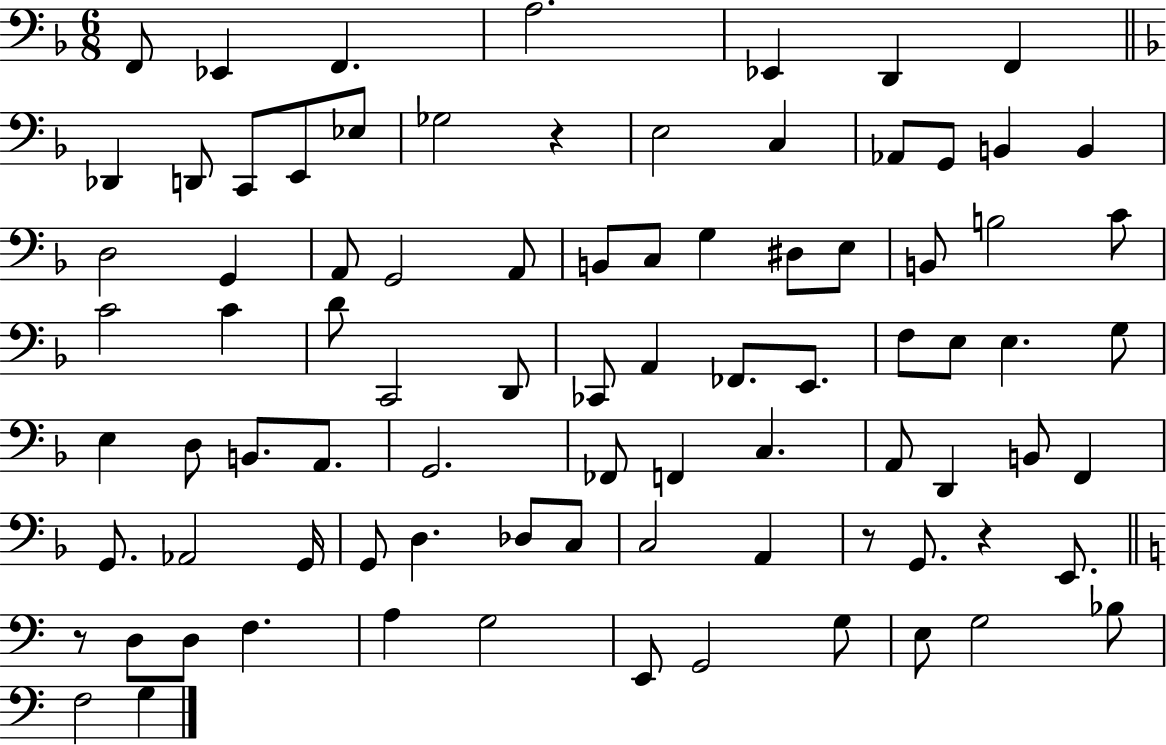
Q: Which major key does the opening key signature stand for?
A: F major